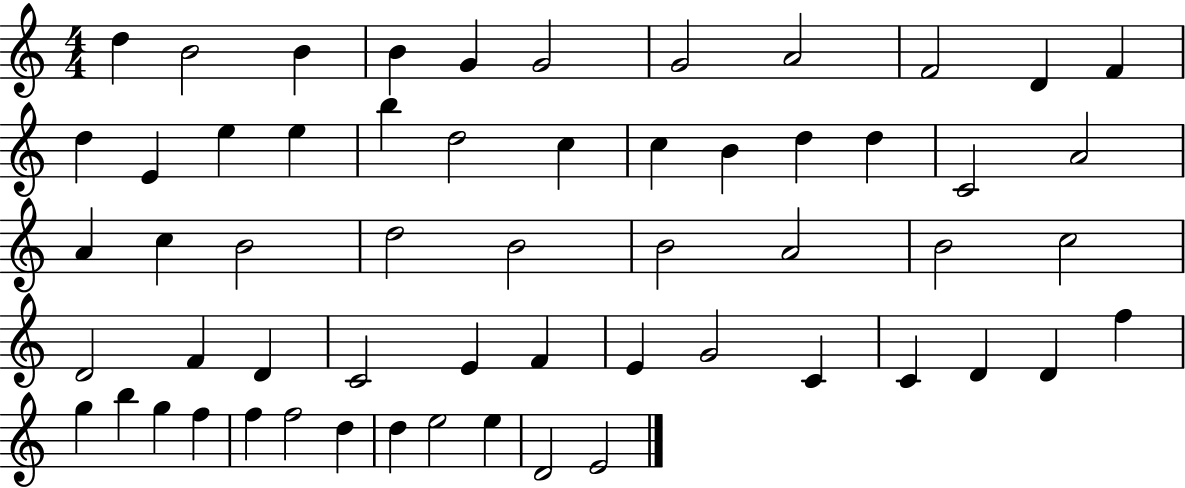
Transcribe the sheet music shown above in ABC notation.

X:1
T:
M:4/4
L:1/8
K:C
d2 B4 B2 | B2 G2 G4 | G4 A4 | F4 D2 F2 |
d2 E2 e2 e2 | b2 d4 c2 | c2 B2 d2 d2 | C4 A4 |
A2 c2 B4 | d4 B4 | B4 A4 | B4 c4 |
D4 F2 D2 | C4 E2 F2 | E2 G4 C2 | C2 D2 D2 f2 |
g2 b2 g2 f2 | f2 f4 d2 | d2 e4 e2 | D4 E4 |]